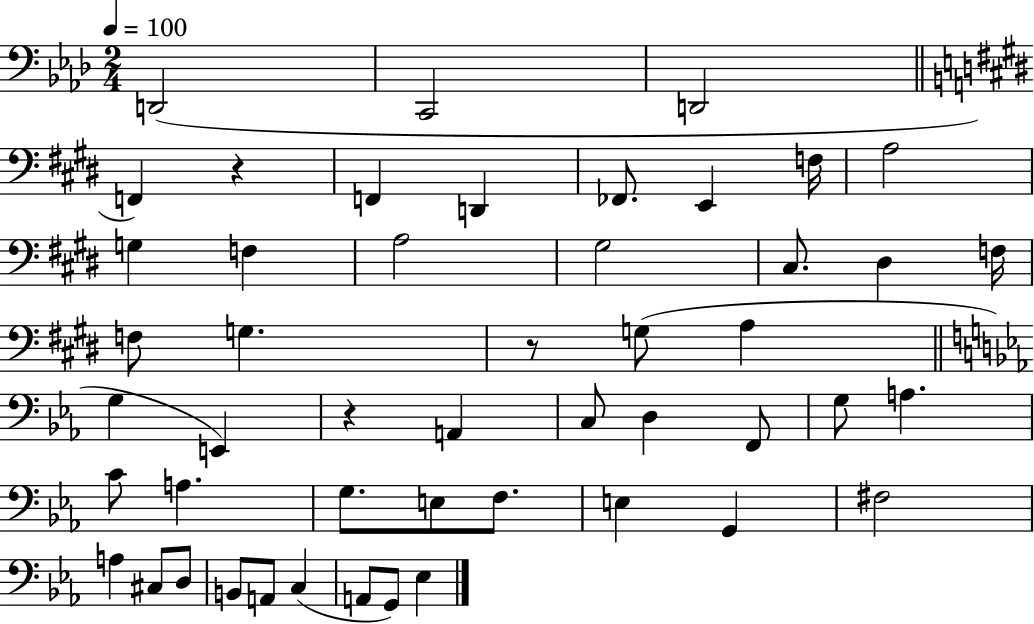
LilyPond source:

{
  \clef bass
  \numericTimeSignature
  \time 2/4
  \key aes \major
  \tempo 4 = 100
  d,2( | c,2 | d,2 | \bar "||" \break \key e \major f,4) r4 | f,4 d,4 | fes,8. e,4 f16 | a2 | \break g4 f4 | a2 | gis2 | cis8. dis4 f16 | \break f8 g4. | r8 g8( a4 | \bar "||" \break \key ees \major g4 e,4) | r4 a,4 | c8 d4 f,8 | g8 a4. | \break c'8 a4. | g8. e8 f8. | e4 g,4 | fis2 | \break a4 cis8 d8 | b,8 a,8 c4( | a,8 g,8) ees4 | \bar "|."
}